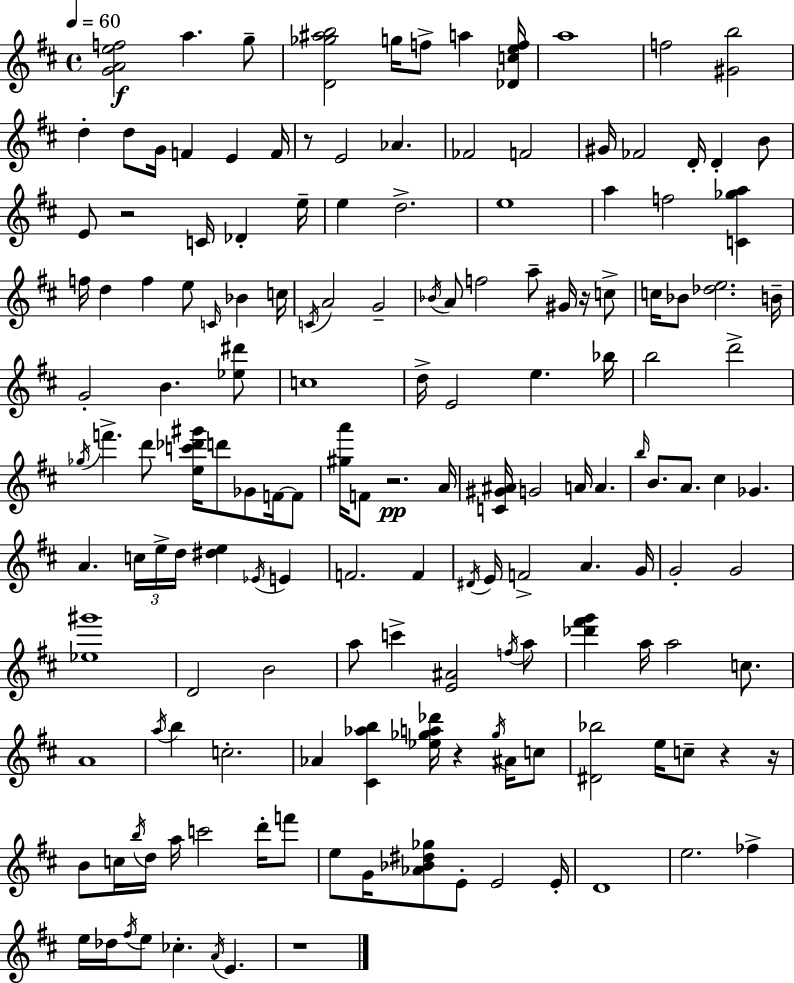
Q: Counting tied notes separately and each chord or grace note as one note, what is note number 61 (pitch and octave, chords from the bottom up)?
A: D5